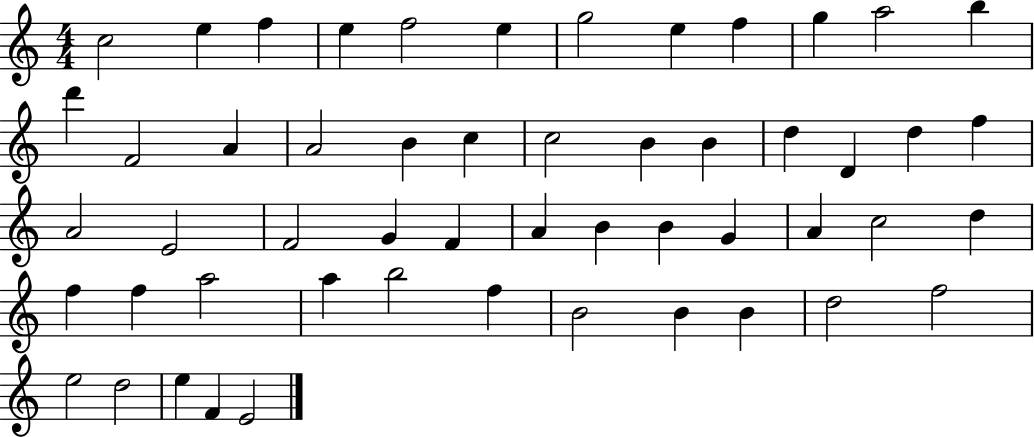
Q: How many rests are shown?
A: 0